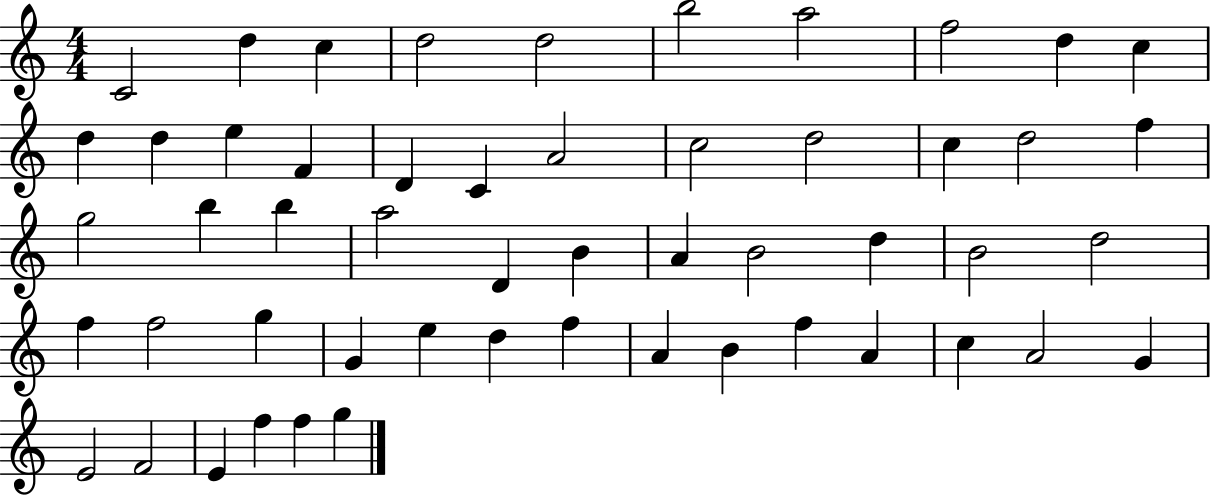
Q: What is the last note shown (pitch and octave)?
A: G5